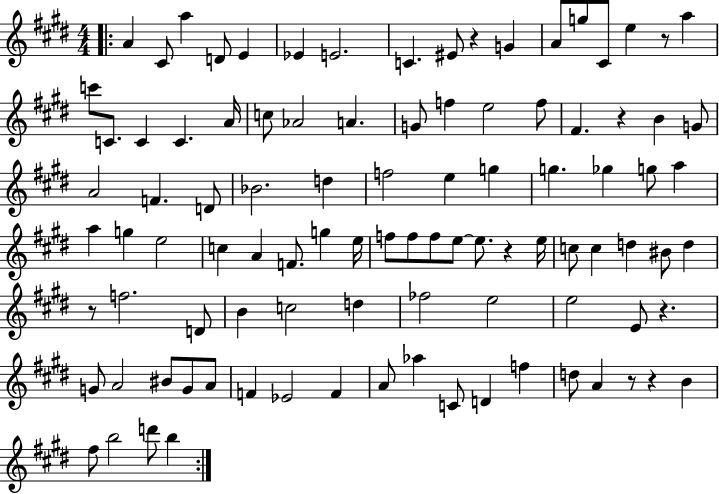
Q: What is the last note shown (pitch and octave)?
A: B5